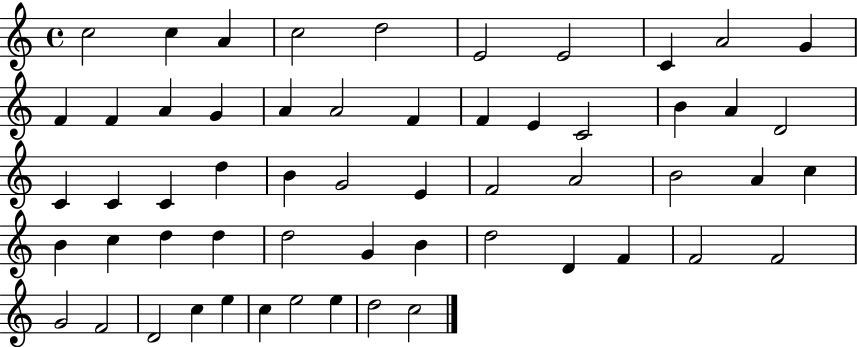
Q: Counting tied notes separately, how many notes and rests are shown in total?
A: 57